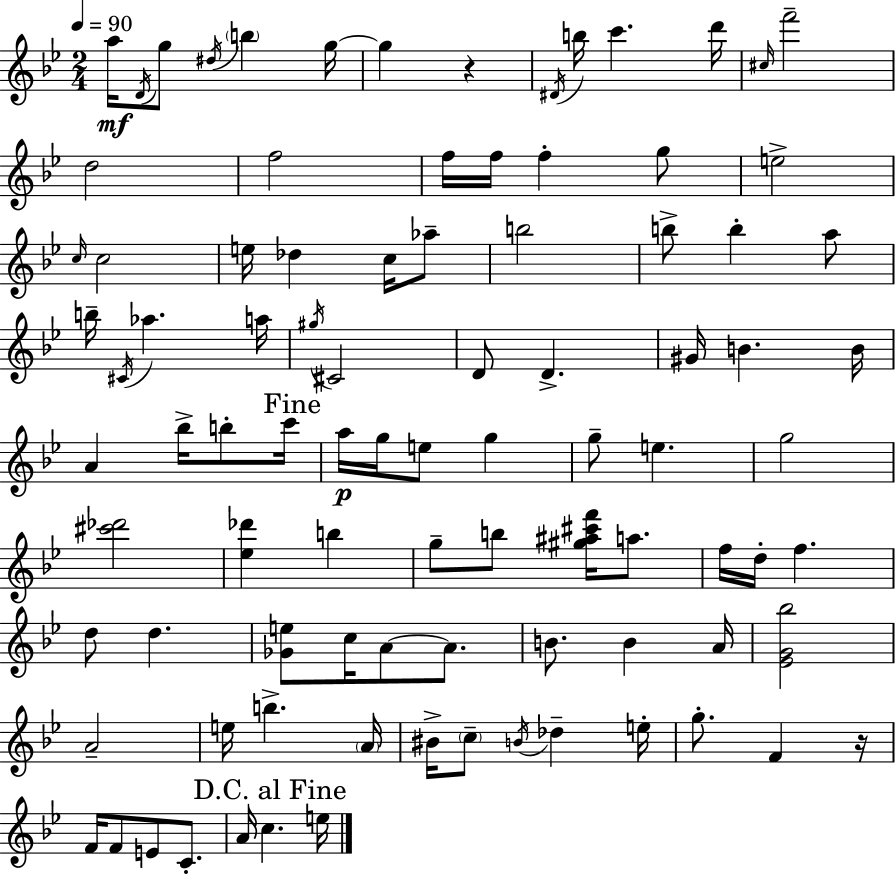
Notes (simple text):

A5/s {D4/s} G5/e {D#5/s} B5/q G5/s G5/q R/q {D#4/s} B5/s C6/q. D6/s {C#5/s} F6/h D5/h F5/h F5/s F5/s F5/q G5/e E5/h {C5/s} C5/h E5/s Db5/q C5/s Ab5/e B5/h B5/e B5/q A5/e B5/s {C#4/s} Ab5/q. A5/s {G#5/s} C#4/h D4/e D4/q. G#4/s B4/q. B4/s A4/q Bb5/s B5/e C6/s A5/s G5/s E5/e G5/q G5/e E5/q. G5/h [C#6,Db6]/h [Eb5,Db6]/q B5/q G5/e B5/e [G#5,A#5,C#6,F6]/s A5/e. F5/s D5/s F5/q. D5/e D5/q. [Gb4,E5]/e C5/s A4/e A4/e. B4/e. B4/q A4/s [Eb4,G4,Bb5]/h A4/h E5/s B5/q. A4/s B#4/s C5/e {B4/s} Db5/q E5/s G5/e. F4/q R/s F4/s F4/e E4/e C4/e. A4/s C5/q. E5/s